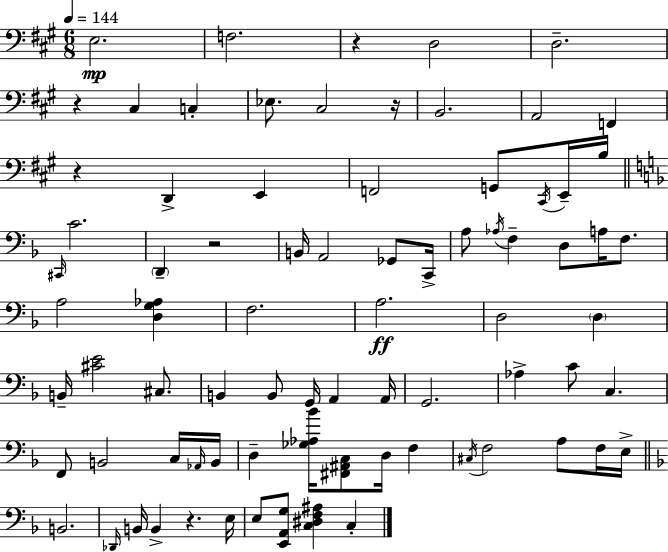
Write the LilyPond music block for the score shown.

{
  \clef bass
  \numericTimeSignature
  \time 6/8
  \key a \major
  \tempo 4 = 144
  e2.\mp | f2. | r4 d2 | d2.-- | \break r4 cis4 c4-. | ees8. cis2 r16 | b,2. | a,2 f,4 | \break r4 d,4-> e,4 | f,2 g,8 \acciaccatura { cis,16 } e,16-- b16 | \bar "||" \break \key f \major \grace { cis,16 } c'2. | \parenthesize d,4-- r2 | b,16 a,2 ges,8 c,16-> | a8 \acciaccatura { aes16 } f4-- d8 a16 f8. | \break a2 <d g aes>4 | f2. | a2.\ff | d2 \parenthesize d4 | \break b,16-- <cis' e'>2 cis8. | b,4 b,8 g,16 a,4 a,16 | g,2. | aes4-> c'8 c4. | \break f,8 b,2 c16 \grace { aes,16 } b,16 | d4-- <ges aes bes'>16 <fis, ais, c>8 d16 f4 | \acciaccatura { cis16 } f2 a8 f16 e16-> | \bar "||" \break \key f \major b,2. | \grace { des,16 } b,16 b,4-> r4. e16 | e8 <e, a, g>8 <c dis f ais>4 c4-. | \bar "|."
}